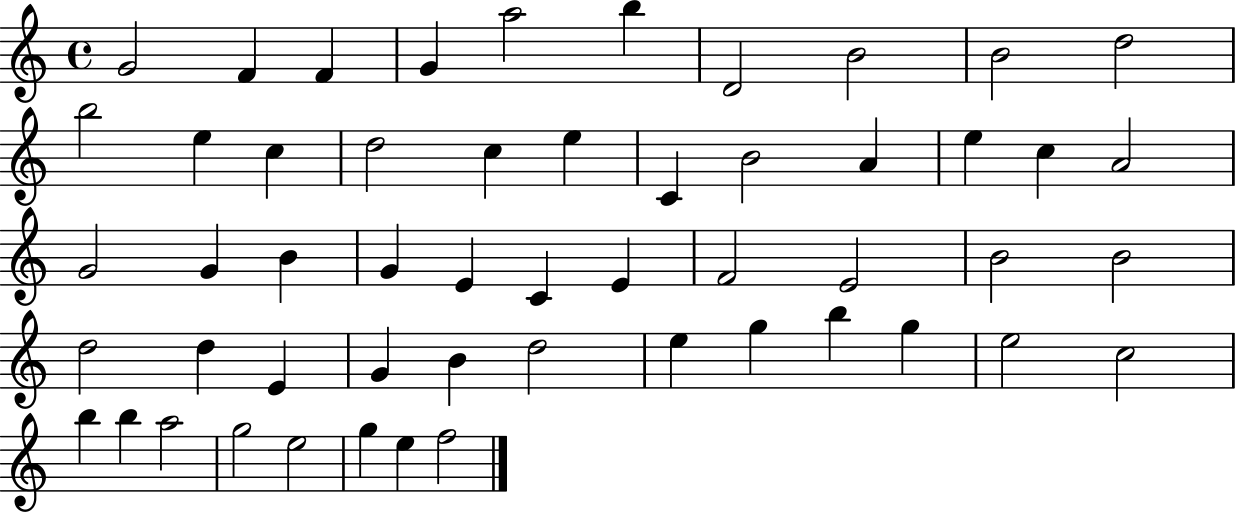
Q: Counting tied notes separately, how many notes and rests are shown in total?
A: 53